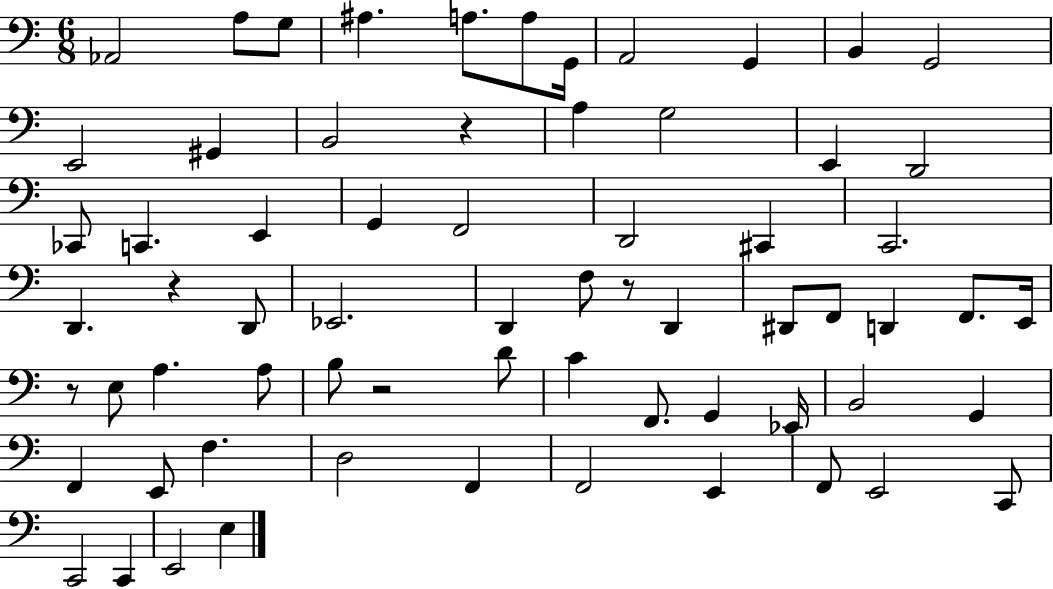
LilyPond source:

{
  \clef bass
  \numericTimeSignature
  \time 6/8
  \key c \major
  aes,2 a8 g8 | ais4. a8. a8 g,16 | a,2 g,4 | b,4 g,2 | \break e,2 gis,4 | b,2 r4 | a4 g2 | e,4 d,2 | \break ces,8 c,4. e,4 | g,4 f,2 | d,2 cis,4 | c,2. | \break d,4. r4 d,8 | ees,2. | d,4 f8 r8 d,4 | dis,8 f,8 d,4 f,8. e,16 | \break r8 e8 a4. a8 | b8 r2 d'8 | c'4 f,8. g,4 ees,16 | b,2 g,4 | \break f,4 e,8 f4. | d2 f,4 | f,2 e,4 | f,8 e,2 c,8 | \break c,2 c,4 | e,2 e4 | \bar "|."
}